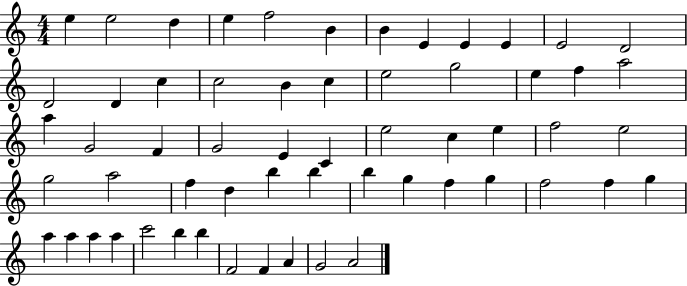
{
  \clef treble
  \numericTimeSignature
  \time 4/4
  \key c \major
  e''4 e''2 d''4 | e''4 f''2 b'4 | b'4 e'4 e'4 e'4 | e'2 d'2 | \break d'2 d'4 c''4 | c''2 b'4 c''4 | e''2 g''2 | e''4 f''4 a''2 | \break a''4 g'2 f'4 | g'2 e'4 c'4 | e''2 c''4 e''4 | f''2 e''2 | \break g''2 a''2 | f''4 d''4 b''4 b''4 | b''4 g''4 f''4 g''4 | f''2 f''4 g''4 | \break a''4 a''4 a''4 a''4 | c'''2 b''4 b''4 | f'2 f'4 a'4 | g'2 a'2 | \break \bar "|."
}